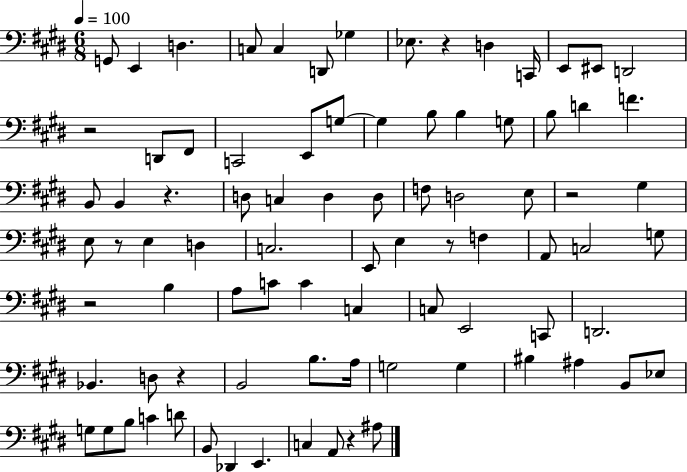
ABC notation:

X:1
T:
M:6/8
L:1/8
Q:1/4=100
K:E clef=bass
=G,, E,,2 =D,3 | =C, =C,2 =D,, _G,2 | _E,3/2 z2 =D,2 =C,,/2 | E,, ^E,, =D,,4 |
z4 =D,, F,, | =C,,4 E,, =G,- | =G,2 B, B,2 =G, | B, =D2 =F3 |
B,, B,,2 z3 | =D, =C,2 =D,2 =D, | =F, =D,4 E, | z4 G,2 |
E, z E,2 =D,2 | =C,6 | E,, E,2 z =F,2 | A,, =C,4 =G, |
z4 B,2 | A, =C =C2 =C,2 | =C, E,,4 =C,, | =D,,6 |
_B,,3 =D, z2 | B,,4 B,3/2 A,/2 | =G,4 =G,2 | ^B,2 ^A,2 =B,, _E, |
=G, =G, B, =C2 =D | B,, _D,,2 E,,3 | =C,2 A,, z2 ^A, |]